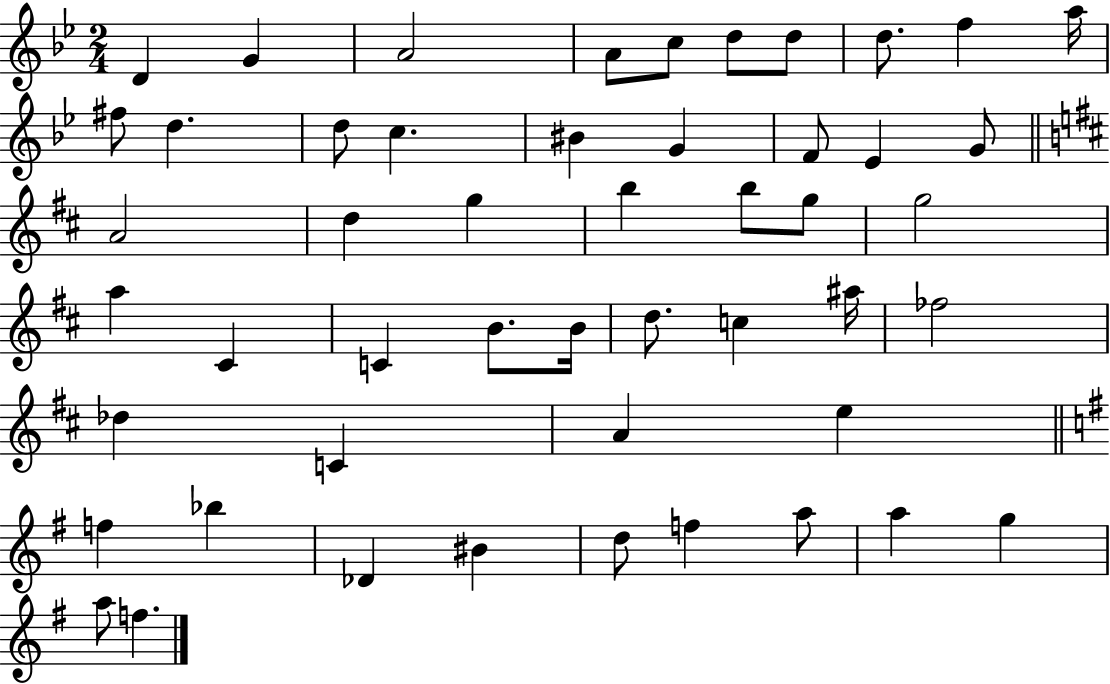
D4/q G4/q A4/h A4/e C5/e D5/e D5/e D5/e. F5/q A5/s F#5/e D5/q. D5/e C5/q. B#4/q G4/q F4/e Eb4/q G4/e A4/h D5/q G5/q B5/q B5/e G5/e G5/h A5/q C#4/q C4/q B4/e. B4/s D5/e. C5/q A#5/s Fb5/h Db5/q C4/q A4/q E5/q F5/q Bb5/q Db4/q B#4/q D5/e F5/q A5/e A5/q G5/q A5/e F5/q.